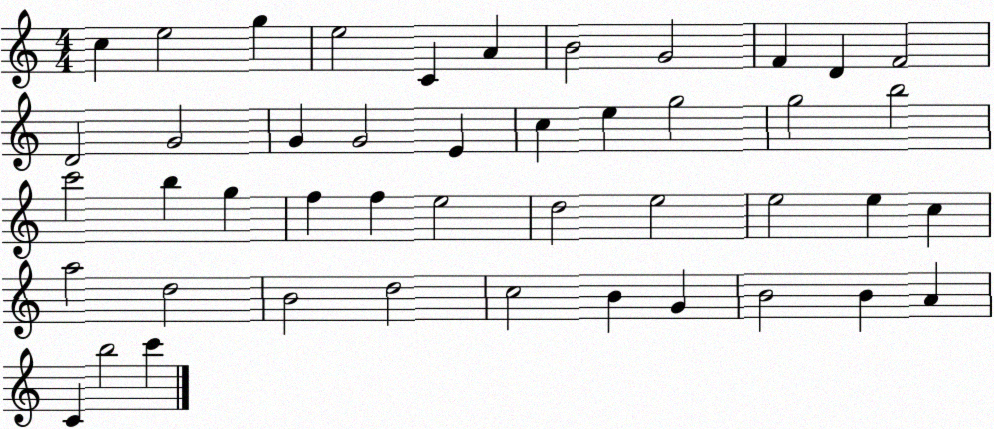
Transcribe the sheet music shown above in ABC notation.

X:1
T:
M:4/4
L:1/8
K:C
c2 e4 g2 | e4 C2 A2 | B4 G4 | F2 D2 F4 |
D4 G4 | G2 G4 E2 | c2 e2 g4 | g4 b4 |
c'4 b2 g2 | f2 f2 e4 | d4 e4 | e4 e2 c2 |
a4 d4 | B4 d4 | c4 B2 G2 | B4 B2 A2 |
C2 b4 c'2 |]